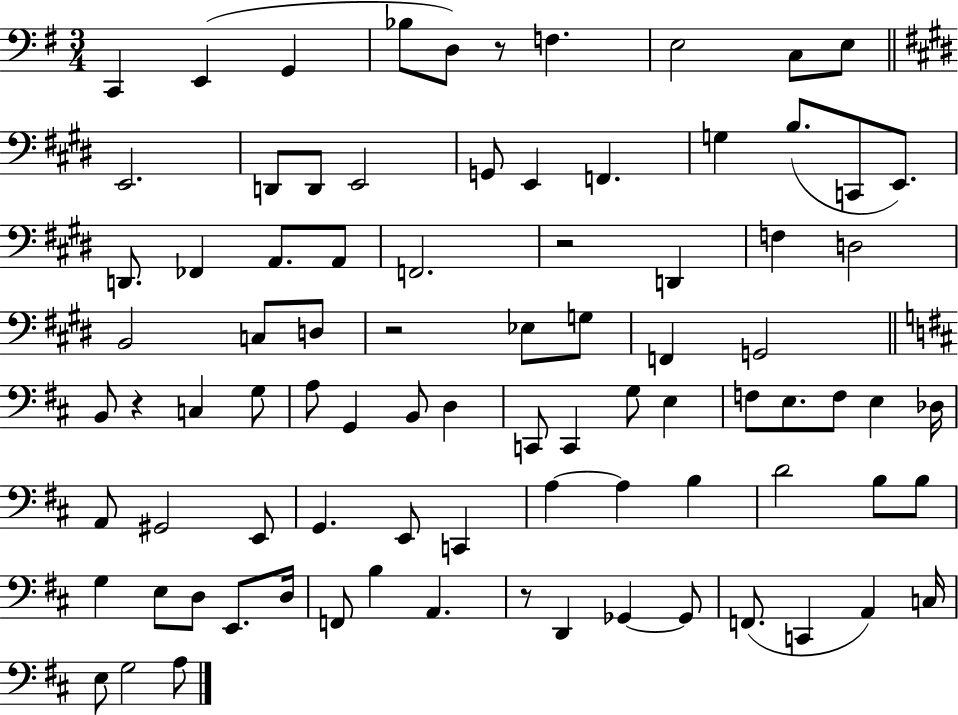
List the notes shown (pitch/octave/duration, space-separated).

C2/q E2/q G2/q Bb3/e D3/e R/e F3/q. E3/h C3/e E3/e E2/h. D2/e D2/e E2/h G2/e E2/q F2/q. G3/q B3/e. C2/e E2/e. D2/e. Fb2/q A2/e. A2/e F2/h. R/h D2/q F3/q D3/h B2/h C3/e D3/e R/h Eb3/e G3/e F2/q G2/h B2/e R/q C3/q G3/e A3/e G2/q B2/e D3/q C2/e C2/q G3/e E3/q F3/e E3/e. F3/e E3/q Db3/s A2/e G#2/h E2/e G2/q. E2/e C2/q A3/q A3/q B3/q D4/h B3/e B3/e G3/q E3/e D3/e E2/e. D3/s F2/e B3/q A2/q. R/e D2/q Gb2/q Gb2/e F2/e. C2/q A2/q C3/s E3/e G3/h A3/e